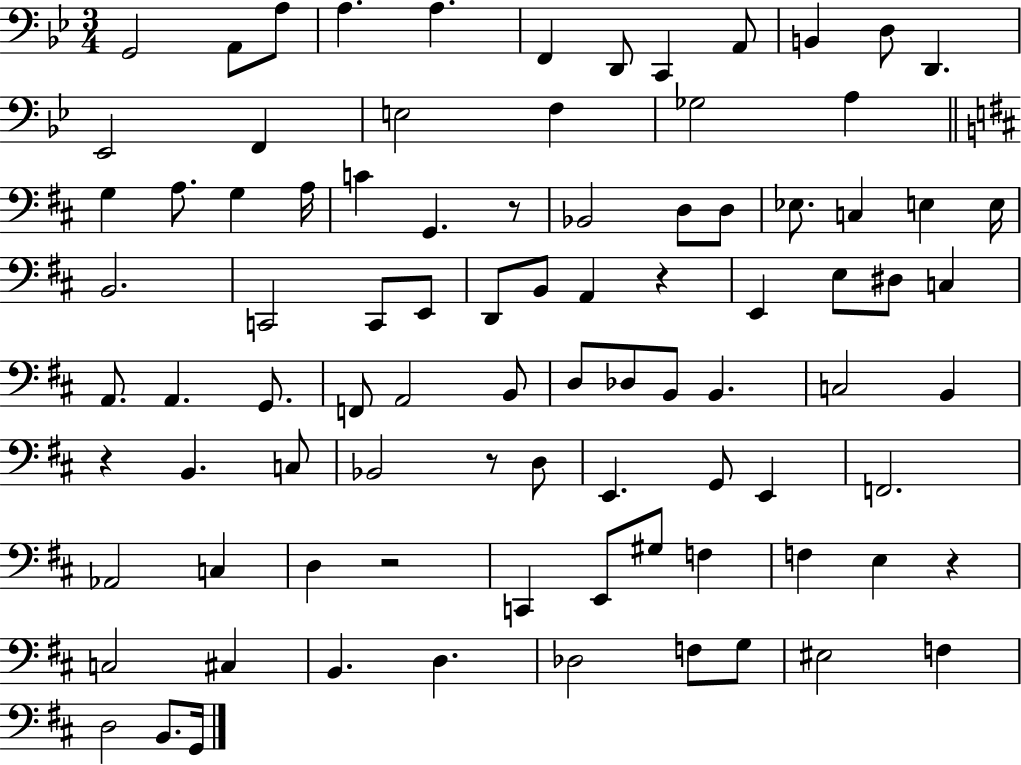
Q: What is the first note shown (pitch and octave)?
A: G2